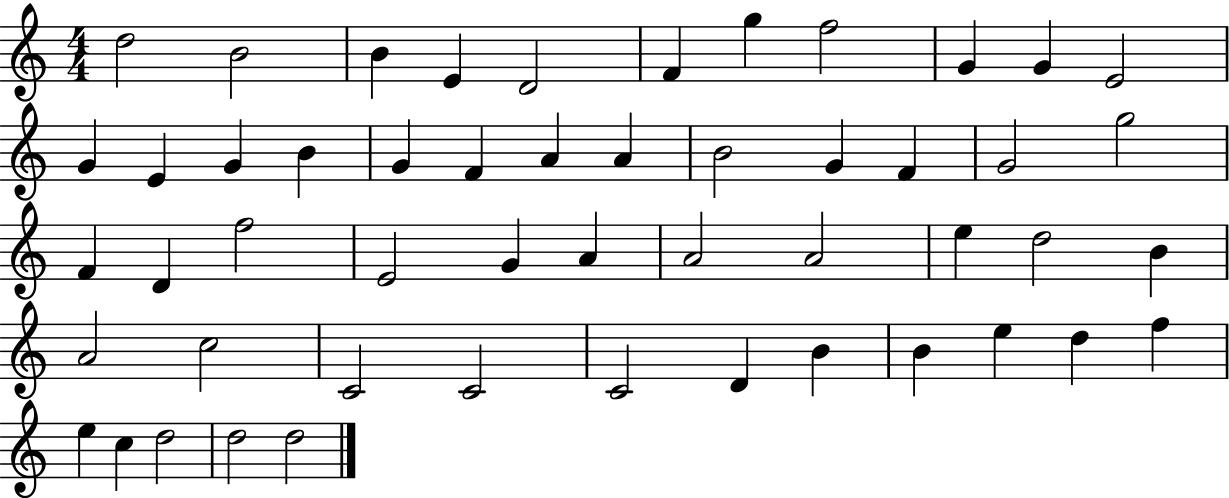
D5/h B4/h B4/q E4/q D4/h F4/q G5/q F5/h G4/q G4/q E4/h G4/q E4/q G4/q B4/q G4/q F4/q A4/q A4/q B4/h G4/q F4/q G4/h G5/h F4/q D4/q F5/h E4/h G4/q A4/q A4/h A4/h E5/q D5/h B4/q A4/h C5/h C4/h C4/h C4/h D4/q B4/q B4/q E5/q D5/q F5/q E5/q C5/q D5/h D5/h D5/h